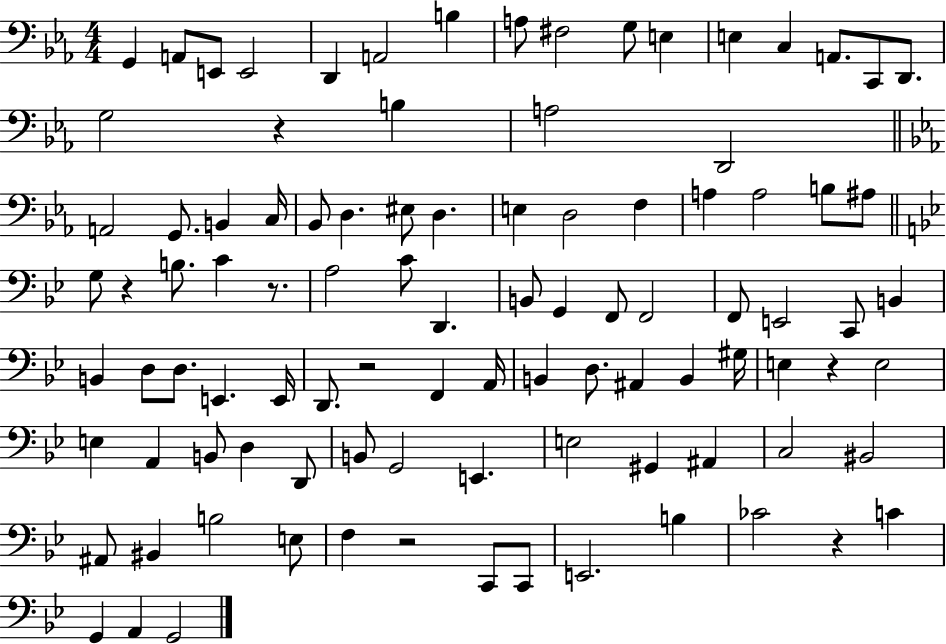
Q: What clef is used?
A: bass